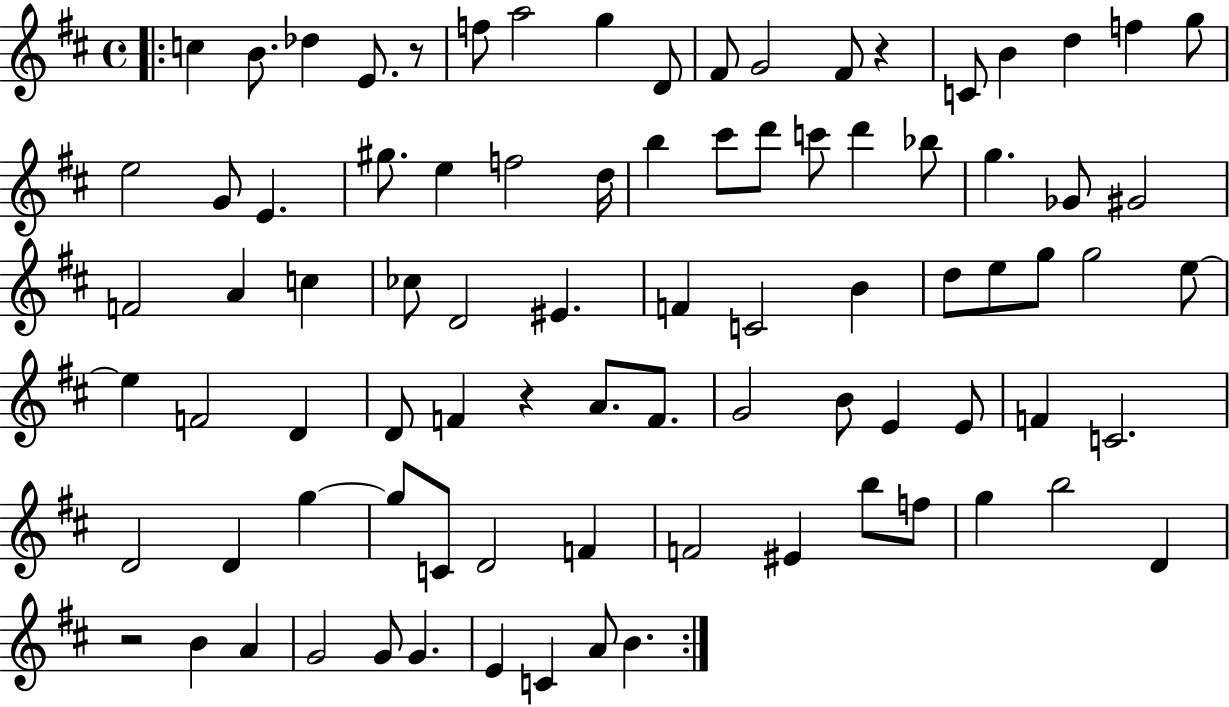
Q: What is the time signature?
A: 4/4